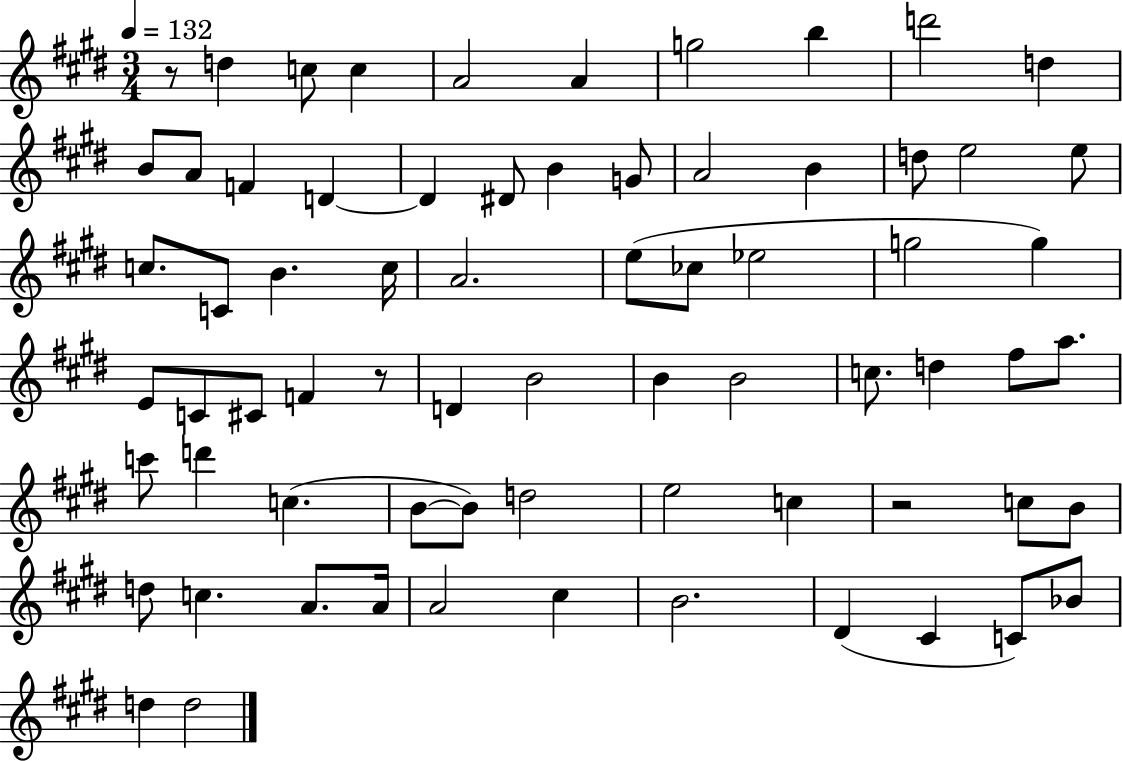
R/e D5/q C5/e C5/q A4/h A4/q G5/h B5/q D6/h D5/q B4/e A4/e F4/q D4/q D4/q D#4/e B4/q G4/e A4/h B4/q D5/e E5/h E5/e C5/e. C4/e B4/q. C5/s A4/h. E5/e Cb5/e Eb5/h G5/h G5/q E4/e C4/e C#4/e F4/q R/e D4/q B4/h B4/q B4/h C5/e. D5/q F#5/e A5/e. C6/e D6/q C5/q. B4/e B4/e D5/h E5/h C5/q R/h C5/e B4/e D5/e C5/q. A4/e. A4/s A4/h C#5/q B4/h. D#4/q C#4/q C4/e Bb4/e D5/q D5/h